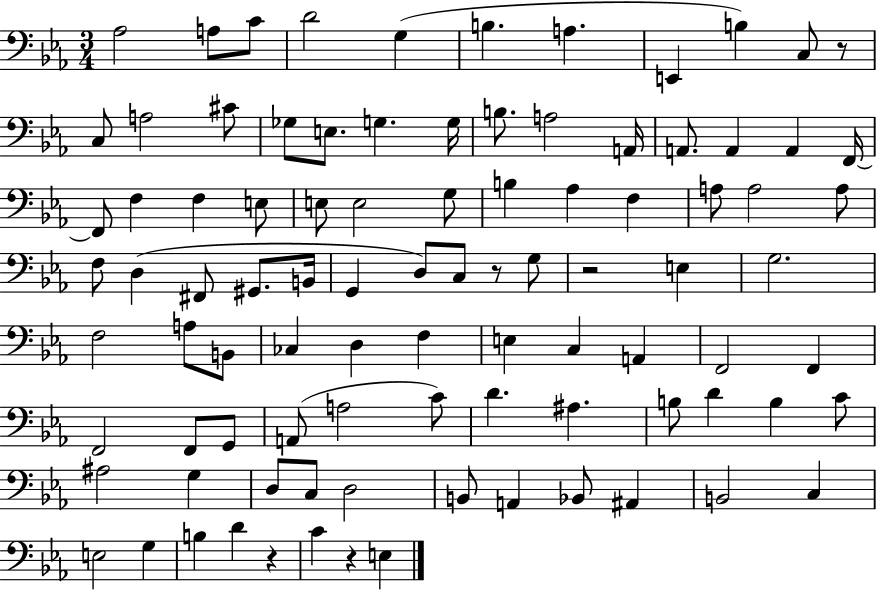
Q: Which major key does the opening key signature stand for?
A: Eb major